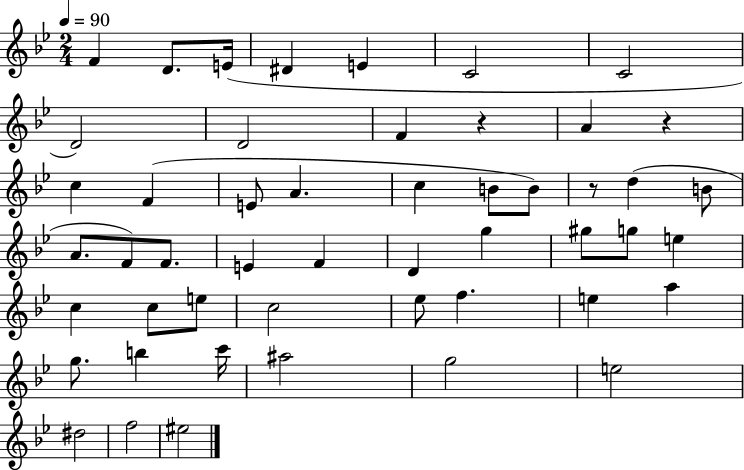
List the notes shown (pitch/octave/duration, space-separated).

F4/q D4/e. E4/s D#4/q E4/q C4/h C4/h D4/h D4/h F4/q R/q A4/q R/q C5/q F4/q E4/e A4/q. C5/q B4/e B4/e R/e D5/q B4/e A4/e. F4/e F4/e. E4/q F4/q D4/q G5/q G#5/e G5/e E5/q C5/q C5/e E5/e C5/h Eb5/e F5/q. E5/q A5/q G5/e. B5/q C6/s A#5/h G5/h E5/h D#5/h F5/h E#5/h